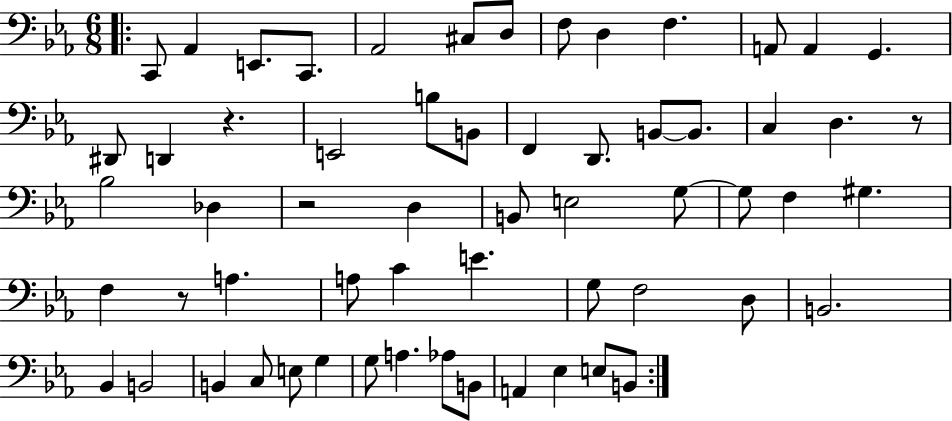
C2/e Ab2/q E2/e. C2/e. Ab2/h C#3/e D3/e F3/e D3/q F3/q. A2/e A2/q G2/q. D#2/e D2/q R/q. E2/h B3/e B2/e F2/q D2/e. B2/e B2/e. C3/q D3/q. R/e Bb3/h Db3/q R/h D3/q B2/e E3/h G3/e G3/e F3/q G#3/q. F3/q R/e A3/q. A3/e C4/q E4/q. G3/e F3/h D3/e B2/h. Bb2/q B2/h B2/q C3/e E3/e G3/q G3/e A3/q. Ab3/e B2/e A2/q Eb3/q E3/e B2/e